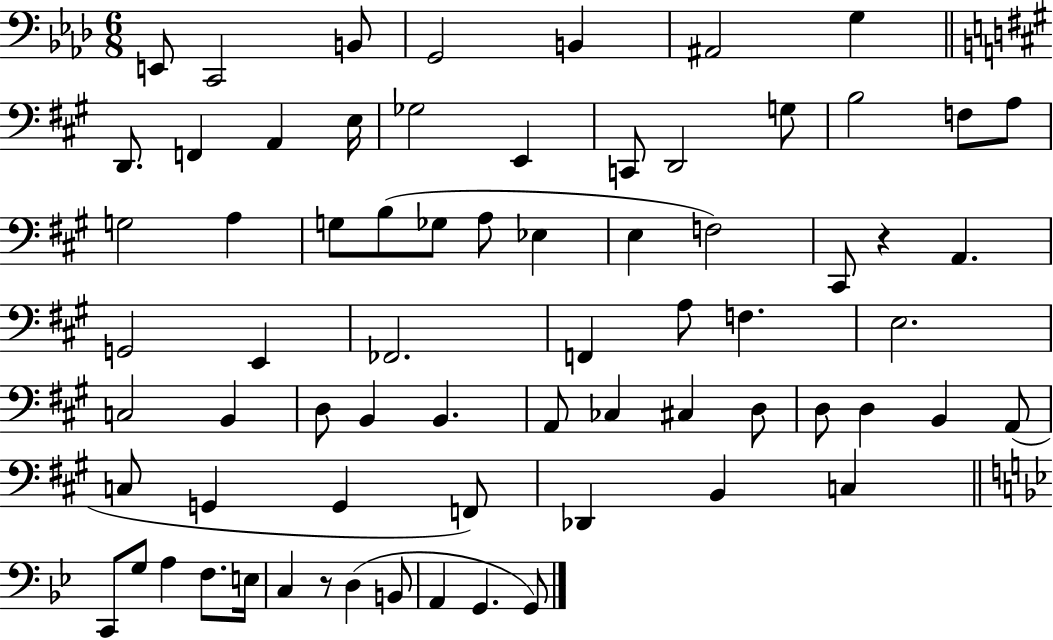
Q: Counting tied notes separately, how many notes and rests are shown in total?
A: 70